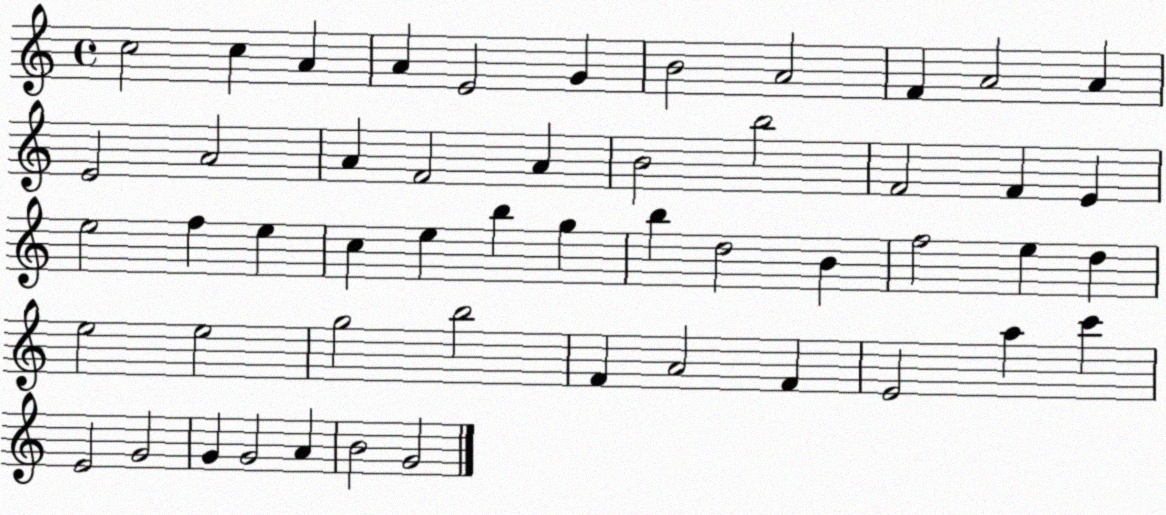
X:1
T:
M:C
L:1/8
K:C
c4 c2 A2 | A2 E4 G2 | B4 A4 | F2 A4 A2 |
E4 A4 | A2 F4 A2 | B4 b4 | F4 F2 E2 |
e4 f2 e2 | c2 e2 b2 g2 | b2 d4 B2 | f4 e2 d2 |
e4 e4 | g4 b4 | F2 A4 F2 | E4 a2 c'2 |
E4 G4 | G2 G4 A2 | B4 G4 |]